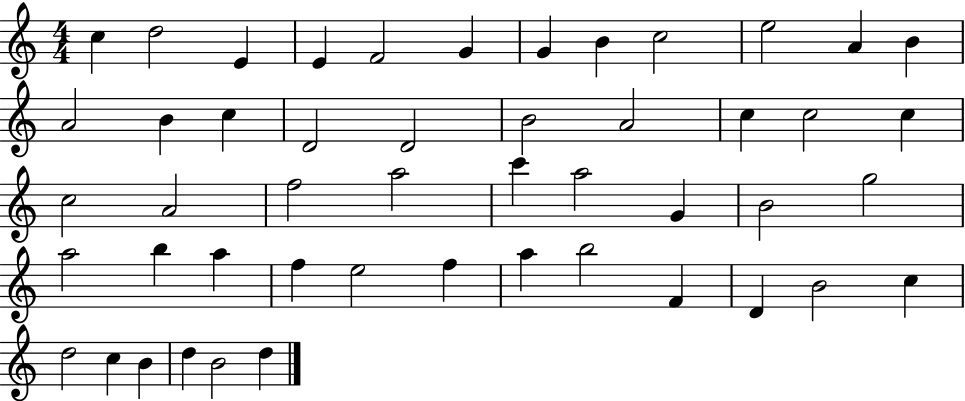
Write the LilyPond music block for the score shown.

{
  \clef treble
  \numericTimeSignature
  \time 4/4
  \key c \major
  c''4 d''2 e'4 | e'4 f'2 g'4 | g'4 b'4 c''2 | e''2 a'4 b'4 | \break a'2 b'4 c''4 | d'2 d'2 | b'2 a'2 | c''4 c''2 c''4 | \break c''2 a'2 | f''2 a''2 | c'''4 a''2 g'4 | b'2 g''2 | \break a''2 b''4 a''4 | f''4 e''2 f''4 | a''4 b''2 f'4 | d'4 b'2 c''4 | \break d''2 c''4 b'4 | d''4 b'2 d''4 | \bar "|."
}